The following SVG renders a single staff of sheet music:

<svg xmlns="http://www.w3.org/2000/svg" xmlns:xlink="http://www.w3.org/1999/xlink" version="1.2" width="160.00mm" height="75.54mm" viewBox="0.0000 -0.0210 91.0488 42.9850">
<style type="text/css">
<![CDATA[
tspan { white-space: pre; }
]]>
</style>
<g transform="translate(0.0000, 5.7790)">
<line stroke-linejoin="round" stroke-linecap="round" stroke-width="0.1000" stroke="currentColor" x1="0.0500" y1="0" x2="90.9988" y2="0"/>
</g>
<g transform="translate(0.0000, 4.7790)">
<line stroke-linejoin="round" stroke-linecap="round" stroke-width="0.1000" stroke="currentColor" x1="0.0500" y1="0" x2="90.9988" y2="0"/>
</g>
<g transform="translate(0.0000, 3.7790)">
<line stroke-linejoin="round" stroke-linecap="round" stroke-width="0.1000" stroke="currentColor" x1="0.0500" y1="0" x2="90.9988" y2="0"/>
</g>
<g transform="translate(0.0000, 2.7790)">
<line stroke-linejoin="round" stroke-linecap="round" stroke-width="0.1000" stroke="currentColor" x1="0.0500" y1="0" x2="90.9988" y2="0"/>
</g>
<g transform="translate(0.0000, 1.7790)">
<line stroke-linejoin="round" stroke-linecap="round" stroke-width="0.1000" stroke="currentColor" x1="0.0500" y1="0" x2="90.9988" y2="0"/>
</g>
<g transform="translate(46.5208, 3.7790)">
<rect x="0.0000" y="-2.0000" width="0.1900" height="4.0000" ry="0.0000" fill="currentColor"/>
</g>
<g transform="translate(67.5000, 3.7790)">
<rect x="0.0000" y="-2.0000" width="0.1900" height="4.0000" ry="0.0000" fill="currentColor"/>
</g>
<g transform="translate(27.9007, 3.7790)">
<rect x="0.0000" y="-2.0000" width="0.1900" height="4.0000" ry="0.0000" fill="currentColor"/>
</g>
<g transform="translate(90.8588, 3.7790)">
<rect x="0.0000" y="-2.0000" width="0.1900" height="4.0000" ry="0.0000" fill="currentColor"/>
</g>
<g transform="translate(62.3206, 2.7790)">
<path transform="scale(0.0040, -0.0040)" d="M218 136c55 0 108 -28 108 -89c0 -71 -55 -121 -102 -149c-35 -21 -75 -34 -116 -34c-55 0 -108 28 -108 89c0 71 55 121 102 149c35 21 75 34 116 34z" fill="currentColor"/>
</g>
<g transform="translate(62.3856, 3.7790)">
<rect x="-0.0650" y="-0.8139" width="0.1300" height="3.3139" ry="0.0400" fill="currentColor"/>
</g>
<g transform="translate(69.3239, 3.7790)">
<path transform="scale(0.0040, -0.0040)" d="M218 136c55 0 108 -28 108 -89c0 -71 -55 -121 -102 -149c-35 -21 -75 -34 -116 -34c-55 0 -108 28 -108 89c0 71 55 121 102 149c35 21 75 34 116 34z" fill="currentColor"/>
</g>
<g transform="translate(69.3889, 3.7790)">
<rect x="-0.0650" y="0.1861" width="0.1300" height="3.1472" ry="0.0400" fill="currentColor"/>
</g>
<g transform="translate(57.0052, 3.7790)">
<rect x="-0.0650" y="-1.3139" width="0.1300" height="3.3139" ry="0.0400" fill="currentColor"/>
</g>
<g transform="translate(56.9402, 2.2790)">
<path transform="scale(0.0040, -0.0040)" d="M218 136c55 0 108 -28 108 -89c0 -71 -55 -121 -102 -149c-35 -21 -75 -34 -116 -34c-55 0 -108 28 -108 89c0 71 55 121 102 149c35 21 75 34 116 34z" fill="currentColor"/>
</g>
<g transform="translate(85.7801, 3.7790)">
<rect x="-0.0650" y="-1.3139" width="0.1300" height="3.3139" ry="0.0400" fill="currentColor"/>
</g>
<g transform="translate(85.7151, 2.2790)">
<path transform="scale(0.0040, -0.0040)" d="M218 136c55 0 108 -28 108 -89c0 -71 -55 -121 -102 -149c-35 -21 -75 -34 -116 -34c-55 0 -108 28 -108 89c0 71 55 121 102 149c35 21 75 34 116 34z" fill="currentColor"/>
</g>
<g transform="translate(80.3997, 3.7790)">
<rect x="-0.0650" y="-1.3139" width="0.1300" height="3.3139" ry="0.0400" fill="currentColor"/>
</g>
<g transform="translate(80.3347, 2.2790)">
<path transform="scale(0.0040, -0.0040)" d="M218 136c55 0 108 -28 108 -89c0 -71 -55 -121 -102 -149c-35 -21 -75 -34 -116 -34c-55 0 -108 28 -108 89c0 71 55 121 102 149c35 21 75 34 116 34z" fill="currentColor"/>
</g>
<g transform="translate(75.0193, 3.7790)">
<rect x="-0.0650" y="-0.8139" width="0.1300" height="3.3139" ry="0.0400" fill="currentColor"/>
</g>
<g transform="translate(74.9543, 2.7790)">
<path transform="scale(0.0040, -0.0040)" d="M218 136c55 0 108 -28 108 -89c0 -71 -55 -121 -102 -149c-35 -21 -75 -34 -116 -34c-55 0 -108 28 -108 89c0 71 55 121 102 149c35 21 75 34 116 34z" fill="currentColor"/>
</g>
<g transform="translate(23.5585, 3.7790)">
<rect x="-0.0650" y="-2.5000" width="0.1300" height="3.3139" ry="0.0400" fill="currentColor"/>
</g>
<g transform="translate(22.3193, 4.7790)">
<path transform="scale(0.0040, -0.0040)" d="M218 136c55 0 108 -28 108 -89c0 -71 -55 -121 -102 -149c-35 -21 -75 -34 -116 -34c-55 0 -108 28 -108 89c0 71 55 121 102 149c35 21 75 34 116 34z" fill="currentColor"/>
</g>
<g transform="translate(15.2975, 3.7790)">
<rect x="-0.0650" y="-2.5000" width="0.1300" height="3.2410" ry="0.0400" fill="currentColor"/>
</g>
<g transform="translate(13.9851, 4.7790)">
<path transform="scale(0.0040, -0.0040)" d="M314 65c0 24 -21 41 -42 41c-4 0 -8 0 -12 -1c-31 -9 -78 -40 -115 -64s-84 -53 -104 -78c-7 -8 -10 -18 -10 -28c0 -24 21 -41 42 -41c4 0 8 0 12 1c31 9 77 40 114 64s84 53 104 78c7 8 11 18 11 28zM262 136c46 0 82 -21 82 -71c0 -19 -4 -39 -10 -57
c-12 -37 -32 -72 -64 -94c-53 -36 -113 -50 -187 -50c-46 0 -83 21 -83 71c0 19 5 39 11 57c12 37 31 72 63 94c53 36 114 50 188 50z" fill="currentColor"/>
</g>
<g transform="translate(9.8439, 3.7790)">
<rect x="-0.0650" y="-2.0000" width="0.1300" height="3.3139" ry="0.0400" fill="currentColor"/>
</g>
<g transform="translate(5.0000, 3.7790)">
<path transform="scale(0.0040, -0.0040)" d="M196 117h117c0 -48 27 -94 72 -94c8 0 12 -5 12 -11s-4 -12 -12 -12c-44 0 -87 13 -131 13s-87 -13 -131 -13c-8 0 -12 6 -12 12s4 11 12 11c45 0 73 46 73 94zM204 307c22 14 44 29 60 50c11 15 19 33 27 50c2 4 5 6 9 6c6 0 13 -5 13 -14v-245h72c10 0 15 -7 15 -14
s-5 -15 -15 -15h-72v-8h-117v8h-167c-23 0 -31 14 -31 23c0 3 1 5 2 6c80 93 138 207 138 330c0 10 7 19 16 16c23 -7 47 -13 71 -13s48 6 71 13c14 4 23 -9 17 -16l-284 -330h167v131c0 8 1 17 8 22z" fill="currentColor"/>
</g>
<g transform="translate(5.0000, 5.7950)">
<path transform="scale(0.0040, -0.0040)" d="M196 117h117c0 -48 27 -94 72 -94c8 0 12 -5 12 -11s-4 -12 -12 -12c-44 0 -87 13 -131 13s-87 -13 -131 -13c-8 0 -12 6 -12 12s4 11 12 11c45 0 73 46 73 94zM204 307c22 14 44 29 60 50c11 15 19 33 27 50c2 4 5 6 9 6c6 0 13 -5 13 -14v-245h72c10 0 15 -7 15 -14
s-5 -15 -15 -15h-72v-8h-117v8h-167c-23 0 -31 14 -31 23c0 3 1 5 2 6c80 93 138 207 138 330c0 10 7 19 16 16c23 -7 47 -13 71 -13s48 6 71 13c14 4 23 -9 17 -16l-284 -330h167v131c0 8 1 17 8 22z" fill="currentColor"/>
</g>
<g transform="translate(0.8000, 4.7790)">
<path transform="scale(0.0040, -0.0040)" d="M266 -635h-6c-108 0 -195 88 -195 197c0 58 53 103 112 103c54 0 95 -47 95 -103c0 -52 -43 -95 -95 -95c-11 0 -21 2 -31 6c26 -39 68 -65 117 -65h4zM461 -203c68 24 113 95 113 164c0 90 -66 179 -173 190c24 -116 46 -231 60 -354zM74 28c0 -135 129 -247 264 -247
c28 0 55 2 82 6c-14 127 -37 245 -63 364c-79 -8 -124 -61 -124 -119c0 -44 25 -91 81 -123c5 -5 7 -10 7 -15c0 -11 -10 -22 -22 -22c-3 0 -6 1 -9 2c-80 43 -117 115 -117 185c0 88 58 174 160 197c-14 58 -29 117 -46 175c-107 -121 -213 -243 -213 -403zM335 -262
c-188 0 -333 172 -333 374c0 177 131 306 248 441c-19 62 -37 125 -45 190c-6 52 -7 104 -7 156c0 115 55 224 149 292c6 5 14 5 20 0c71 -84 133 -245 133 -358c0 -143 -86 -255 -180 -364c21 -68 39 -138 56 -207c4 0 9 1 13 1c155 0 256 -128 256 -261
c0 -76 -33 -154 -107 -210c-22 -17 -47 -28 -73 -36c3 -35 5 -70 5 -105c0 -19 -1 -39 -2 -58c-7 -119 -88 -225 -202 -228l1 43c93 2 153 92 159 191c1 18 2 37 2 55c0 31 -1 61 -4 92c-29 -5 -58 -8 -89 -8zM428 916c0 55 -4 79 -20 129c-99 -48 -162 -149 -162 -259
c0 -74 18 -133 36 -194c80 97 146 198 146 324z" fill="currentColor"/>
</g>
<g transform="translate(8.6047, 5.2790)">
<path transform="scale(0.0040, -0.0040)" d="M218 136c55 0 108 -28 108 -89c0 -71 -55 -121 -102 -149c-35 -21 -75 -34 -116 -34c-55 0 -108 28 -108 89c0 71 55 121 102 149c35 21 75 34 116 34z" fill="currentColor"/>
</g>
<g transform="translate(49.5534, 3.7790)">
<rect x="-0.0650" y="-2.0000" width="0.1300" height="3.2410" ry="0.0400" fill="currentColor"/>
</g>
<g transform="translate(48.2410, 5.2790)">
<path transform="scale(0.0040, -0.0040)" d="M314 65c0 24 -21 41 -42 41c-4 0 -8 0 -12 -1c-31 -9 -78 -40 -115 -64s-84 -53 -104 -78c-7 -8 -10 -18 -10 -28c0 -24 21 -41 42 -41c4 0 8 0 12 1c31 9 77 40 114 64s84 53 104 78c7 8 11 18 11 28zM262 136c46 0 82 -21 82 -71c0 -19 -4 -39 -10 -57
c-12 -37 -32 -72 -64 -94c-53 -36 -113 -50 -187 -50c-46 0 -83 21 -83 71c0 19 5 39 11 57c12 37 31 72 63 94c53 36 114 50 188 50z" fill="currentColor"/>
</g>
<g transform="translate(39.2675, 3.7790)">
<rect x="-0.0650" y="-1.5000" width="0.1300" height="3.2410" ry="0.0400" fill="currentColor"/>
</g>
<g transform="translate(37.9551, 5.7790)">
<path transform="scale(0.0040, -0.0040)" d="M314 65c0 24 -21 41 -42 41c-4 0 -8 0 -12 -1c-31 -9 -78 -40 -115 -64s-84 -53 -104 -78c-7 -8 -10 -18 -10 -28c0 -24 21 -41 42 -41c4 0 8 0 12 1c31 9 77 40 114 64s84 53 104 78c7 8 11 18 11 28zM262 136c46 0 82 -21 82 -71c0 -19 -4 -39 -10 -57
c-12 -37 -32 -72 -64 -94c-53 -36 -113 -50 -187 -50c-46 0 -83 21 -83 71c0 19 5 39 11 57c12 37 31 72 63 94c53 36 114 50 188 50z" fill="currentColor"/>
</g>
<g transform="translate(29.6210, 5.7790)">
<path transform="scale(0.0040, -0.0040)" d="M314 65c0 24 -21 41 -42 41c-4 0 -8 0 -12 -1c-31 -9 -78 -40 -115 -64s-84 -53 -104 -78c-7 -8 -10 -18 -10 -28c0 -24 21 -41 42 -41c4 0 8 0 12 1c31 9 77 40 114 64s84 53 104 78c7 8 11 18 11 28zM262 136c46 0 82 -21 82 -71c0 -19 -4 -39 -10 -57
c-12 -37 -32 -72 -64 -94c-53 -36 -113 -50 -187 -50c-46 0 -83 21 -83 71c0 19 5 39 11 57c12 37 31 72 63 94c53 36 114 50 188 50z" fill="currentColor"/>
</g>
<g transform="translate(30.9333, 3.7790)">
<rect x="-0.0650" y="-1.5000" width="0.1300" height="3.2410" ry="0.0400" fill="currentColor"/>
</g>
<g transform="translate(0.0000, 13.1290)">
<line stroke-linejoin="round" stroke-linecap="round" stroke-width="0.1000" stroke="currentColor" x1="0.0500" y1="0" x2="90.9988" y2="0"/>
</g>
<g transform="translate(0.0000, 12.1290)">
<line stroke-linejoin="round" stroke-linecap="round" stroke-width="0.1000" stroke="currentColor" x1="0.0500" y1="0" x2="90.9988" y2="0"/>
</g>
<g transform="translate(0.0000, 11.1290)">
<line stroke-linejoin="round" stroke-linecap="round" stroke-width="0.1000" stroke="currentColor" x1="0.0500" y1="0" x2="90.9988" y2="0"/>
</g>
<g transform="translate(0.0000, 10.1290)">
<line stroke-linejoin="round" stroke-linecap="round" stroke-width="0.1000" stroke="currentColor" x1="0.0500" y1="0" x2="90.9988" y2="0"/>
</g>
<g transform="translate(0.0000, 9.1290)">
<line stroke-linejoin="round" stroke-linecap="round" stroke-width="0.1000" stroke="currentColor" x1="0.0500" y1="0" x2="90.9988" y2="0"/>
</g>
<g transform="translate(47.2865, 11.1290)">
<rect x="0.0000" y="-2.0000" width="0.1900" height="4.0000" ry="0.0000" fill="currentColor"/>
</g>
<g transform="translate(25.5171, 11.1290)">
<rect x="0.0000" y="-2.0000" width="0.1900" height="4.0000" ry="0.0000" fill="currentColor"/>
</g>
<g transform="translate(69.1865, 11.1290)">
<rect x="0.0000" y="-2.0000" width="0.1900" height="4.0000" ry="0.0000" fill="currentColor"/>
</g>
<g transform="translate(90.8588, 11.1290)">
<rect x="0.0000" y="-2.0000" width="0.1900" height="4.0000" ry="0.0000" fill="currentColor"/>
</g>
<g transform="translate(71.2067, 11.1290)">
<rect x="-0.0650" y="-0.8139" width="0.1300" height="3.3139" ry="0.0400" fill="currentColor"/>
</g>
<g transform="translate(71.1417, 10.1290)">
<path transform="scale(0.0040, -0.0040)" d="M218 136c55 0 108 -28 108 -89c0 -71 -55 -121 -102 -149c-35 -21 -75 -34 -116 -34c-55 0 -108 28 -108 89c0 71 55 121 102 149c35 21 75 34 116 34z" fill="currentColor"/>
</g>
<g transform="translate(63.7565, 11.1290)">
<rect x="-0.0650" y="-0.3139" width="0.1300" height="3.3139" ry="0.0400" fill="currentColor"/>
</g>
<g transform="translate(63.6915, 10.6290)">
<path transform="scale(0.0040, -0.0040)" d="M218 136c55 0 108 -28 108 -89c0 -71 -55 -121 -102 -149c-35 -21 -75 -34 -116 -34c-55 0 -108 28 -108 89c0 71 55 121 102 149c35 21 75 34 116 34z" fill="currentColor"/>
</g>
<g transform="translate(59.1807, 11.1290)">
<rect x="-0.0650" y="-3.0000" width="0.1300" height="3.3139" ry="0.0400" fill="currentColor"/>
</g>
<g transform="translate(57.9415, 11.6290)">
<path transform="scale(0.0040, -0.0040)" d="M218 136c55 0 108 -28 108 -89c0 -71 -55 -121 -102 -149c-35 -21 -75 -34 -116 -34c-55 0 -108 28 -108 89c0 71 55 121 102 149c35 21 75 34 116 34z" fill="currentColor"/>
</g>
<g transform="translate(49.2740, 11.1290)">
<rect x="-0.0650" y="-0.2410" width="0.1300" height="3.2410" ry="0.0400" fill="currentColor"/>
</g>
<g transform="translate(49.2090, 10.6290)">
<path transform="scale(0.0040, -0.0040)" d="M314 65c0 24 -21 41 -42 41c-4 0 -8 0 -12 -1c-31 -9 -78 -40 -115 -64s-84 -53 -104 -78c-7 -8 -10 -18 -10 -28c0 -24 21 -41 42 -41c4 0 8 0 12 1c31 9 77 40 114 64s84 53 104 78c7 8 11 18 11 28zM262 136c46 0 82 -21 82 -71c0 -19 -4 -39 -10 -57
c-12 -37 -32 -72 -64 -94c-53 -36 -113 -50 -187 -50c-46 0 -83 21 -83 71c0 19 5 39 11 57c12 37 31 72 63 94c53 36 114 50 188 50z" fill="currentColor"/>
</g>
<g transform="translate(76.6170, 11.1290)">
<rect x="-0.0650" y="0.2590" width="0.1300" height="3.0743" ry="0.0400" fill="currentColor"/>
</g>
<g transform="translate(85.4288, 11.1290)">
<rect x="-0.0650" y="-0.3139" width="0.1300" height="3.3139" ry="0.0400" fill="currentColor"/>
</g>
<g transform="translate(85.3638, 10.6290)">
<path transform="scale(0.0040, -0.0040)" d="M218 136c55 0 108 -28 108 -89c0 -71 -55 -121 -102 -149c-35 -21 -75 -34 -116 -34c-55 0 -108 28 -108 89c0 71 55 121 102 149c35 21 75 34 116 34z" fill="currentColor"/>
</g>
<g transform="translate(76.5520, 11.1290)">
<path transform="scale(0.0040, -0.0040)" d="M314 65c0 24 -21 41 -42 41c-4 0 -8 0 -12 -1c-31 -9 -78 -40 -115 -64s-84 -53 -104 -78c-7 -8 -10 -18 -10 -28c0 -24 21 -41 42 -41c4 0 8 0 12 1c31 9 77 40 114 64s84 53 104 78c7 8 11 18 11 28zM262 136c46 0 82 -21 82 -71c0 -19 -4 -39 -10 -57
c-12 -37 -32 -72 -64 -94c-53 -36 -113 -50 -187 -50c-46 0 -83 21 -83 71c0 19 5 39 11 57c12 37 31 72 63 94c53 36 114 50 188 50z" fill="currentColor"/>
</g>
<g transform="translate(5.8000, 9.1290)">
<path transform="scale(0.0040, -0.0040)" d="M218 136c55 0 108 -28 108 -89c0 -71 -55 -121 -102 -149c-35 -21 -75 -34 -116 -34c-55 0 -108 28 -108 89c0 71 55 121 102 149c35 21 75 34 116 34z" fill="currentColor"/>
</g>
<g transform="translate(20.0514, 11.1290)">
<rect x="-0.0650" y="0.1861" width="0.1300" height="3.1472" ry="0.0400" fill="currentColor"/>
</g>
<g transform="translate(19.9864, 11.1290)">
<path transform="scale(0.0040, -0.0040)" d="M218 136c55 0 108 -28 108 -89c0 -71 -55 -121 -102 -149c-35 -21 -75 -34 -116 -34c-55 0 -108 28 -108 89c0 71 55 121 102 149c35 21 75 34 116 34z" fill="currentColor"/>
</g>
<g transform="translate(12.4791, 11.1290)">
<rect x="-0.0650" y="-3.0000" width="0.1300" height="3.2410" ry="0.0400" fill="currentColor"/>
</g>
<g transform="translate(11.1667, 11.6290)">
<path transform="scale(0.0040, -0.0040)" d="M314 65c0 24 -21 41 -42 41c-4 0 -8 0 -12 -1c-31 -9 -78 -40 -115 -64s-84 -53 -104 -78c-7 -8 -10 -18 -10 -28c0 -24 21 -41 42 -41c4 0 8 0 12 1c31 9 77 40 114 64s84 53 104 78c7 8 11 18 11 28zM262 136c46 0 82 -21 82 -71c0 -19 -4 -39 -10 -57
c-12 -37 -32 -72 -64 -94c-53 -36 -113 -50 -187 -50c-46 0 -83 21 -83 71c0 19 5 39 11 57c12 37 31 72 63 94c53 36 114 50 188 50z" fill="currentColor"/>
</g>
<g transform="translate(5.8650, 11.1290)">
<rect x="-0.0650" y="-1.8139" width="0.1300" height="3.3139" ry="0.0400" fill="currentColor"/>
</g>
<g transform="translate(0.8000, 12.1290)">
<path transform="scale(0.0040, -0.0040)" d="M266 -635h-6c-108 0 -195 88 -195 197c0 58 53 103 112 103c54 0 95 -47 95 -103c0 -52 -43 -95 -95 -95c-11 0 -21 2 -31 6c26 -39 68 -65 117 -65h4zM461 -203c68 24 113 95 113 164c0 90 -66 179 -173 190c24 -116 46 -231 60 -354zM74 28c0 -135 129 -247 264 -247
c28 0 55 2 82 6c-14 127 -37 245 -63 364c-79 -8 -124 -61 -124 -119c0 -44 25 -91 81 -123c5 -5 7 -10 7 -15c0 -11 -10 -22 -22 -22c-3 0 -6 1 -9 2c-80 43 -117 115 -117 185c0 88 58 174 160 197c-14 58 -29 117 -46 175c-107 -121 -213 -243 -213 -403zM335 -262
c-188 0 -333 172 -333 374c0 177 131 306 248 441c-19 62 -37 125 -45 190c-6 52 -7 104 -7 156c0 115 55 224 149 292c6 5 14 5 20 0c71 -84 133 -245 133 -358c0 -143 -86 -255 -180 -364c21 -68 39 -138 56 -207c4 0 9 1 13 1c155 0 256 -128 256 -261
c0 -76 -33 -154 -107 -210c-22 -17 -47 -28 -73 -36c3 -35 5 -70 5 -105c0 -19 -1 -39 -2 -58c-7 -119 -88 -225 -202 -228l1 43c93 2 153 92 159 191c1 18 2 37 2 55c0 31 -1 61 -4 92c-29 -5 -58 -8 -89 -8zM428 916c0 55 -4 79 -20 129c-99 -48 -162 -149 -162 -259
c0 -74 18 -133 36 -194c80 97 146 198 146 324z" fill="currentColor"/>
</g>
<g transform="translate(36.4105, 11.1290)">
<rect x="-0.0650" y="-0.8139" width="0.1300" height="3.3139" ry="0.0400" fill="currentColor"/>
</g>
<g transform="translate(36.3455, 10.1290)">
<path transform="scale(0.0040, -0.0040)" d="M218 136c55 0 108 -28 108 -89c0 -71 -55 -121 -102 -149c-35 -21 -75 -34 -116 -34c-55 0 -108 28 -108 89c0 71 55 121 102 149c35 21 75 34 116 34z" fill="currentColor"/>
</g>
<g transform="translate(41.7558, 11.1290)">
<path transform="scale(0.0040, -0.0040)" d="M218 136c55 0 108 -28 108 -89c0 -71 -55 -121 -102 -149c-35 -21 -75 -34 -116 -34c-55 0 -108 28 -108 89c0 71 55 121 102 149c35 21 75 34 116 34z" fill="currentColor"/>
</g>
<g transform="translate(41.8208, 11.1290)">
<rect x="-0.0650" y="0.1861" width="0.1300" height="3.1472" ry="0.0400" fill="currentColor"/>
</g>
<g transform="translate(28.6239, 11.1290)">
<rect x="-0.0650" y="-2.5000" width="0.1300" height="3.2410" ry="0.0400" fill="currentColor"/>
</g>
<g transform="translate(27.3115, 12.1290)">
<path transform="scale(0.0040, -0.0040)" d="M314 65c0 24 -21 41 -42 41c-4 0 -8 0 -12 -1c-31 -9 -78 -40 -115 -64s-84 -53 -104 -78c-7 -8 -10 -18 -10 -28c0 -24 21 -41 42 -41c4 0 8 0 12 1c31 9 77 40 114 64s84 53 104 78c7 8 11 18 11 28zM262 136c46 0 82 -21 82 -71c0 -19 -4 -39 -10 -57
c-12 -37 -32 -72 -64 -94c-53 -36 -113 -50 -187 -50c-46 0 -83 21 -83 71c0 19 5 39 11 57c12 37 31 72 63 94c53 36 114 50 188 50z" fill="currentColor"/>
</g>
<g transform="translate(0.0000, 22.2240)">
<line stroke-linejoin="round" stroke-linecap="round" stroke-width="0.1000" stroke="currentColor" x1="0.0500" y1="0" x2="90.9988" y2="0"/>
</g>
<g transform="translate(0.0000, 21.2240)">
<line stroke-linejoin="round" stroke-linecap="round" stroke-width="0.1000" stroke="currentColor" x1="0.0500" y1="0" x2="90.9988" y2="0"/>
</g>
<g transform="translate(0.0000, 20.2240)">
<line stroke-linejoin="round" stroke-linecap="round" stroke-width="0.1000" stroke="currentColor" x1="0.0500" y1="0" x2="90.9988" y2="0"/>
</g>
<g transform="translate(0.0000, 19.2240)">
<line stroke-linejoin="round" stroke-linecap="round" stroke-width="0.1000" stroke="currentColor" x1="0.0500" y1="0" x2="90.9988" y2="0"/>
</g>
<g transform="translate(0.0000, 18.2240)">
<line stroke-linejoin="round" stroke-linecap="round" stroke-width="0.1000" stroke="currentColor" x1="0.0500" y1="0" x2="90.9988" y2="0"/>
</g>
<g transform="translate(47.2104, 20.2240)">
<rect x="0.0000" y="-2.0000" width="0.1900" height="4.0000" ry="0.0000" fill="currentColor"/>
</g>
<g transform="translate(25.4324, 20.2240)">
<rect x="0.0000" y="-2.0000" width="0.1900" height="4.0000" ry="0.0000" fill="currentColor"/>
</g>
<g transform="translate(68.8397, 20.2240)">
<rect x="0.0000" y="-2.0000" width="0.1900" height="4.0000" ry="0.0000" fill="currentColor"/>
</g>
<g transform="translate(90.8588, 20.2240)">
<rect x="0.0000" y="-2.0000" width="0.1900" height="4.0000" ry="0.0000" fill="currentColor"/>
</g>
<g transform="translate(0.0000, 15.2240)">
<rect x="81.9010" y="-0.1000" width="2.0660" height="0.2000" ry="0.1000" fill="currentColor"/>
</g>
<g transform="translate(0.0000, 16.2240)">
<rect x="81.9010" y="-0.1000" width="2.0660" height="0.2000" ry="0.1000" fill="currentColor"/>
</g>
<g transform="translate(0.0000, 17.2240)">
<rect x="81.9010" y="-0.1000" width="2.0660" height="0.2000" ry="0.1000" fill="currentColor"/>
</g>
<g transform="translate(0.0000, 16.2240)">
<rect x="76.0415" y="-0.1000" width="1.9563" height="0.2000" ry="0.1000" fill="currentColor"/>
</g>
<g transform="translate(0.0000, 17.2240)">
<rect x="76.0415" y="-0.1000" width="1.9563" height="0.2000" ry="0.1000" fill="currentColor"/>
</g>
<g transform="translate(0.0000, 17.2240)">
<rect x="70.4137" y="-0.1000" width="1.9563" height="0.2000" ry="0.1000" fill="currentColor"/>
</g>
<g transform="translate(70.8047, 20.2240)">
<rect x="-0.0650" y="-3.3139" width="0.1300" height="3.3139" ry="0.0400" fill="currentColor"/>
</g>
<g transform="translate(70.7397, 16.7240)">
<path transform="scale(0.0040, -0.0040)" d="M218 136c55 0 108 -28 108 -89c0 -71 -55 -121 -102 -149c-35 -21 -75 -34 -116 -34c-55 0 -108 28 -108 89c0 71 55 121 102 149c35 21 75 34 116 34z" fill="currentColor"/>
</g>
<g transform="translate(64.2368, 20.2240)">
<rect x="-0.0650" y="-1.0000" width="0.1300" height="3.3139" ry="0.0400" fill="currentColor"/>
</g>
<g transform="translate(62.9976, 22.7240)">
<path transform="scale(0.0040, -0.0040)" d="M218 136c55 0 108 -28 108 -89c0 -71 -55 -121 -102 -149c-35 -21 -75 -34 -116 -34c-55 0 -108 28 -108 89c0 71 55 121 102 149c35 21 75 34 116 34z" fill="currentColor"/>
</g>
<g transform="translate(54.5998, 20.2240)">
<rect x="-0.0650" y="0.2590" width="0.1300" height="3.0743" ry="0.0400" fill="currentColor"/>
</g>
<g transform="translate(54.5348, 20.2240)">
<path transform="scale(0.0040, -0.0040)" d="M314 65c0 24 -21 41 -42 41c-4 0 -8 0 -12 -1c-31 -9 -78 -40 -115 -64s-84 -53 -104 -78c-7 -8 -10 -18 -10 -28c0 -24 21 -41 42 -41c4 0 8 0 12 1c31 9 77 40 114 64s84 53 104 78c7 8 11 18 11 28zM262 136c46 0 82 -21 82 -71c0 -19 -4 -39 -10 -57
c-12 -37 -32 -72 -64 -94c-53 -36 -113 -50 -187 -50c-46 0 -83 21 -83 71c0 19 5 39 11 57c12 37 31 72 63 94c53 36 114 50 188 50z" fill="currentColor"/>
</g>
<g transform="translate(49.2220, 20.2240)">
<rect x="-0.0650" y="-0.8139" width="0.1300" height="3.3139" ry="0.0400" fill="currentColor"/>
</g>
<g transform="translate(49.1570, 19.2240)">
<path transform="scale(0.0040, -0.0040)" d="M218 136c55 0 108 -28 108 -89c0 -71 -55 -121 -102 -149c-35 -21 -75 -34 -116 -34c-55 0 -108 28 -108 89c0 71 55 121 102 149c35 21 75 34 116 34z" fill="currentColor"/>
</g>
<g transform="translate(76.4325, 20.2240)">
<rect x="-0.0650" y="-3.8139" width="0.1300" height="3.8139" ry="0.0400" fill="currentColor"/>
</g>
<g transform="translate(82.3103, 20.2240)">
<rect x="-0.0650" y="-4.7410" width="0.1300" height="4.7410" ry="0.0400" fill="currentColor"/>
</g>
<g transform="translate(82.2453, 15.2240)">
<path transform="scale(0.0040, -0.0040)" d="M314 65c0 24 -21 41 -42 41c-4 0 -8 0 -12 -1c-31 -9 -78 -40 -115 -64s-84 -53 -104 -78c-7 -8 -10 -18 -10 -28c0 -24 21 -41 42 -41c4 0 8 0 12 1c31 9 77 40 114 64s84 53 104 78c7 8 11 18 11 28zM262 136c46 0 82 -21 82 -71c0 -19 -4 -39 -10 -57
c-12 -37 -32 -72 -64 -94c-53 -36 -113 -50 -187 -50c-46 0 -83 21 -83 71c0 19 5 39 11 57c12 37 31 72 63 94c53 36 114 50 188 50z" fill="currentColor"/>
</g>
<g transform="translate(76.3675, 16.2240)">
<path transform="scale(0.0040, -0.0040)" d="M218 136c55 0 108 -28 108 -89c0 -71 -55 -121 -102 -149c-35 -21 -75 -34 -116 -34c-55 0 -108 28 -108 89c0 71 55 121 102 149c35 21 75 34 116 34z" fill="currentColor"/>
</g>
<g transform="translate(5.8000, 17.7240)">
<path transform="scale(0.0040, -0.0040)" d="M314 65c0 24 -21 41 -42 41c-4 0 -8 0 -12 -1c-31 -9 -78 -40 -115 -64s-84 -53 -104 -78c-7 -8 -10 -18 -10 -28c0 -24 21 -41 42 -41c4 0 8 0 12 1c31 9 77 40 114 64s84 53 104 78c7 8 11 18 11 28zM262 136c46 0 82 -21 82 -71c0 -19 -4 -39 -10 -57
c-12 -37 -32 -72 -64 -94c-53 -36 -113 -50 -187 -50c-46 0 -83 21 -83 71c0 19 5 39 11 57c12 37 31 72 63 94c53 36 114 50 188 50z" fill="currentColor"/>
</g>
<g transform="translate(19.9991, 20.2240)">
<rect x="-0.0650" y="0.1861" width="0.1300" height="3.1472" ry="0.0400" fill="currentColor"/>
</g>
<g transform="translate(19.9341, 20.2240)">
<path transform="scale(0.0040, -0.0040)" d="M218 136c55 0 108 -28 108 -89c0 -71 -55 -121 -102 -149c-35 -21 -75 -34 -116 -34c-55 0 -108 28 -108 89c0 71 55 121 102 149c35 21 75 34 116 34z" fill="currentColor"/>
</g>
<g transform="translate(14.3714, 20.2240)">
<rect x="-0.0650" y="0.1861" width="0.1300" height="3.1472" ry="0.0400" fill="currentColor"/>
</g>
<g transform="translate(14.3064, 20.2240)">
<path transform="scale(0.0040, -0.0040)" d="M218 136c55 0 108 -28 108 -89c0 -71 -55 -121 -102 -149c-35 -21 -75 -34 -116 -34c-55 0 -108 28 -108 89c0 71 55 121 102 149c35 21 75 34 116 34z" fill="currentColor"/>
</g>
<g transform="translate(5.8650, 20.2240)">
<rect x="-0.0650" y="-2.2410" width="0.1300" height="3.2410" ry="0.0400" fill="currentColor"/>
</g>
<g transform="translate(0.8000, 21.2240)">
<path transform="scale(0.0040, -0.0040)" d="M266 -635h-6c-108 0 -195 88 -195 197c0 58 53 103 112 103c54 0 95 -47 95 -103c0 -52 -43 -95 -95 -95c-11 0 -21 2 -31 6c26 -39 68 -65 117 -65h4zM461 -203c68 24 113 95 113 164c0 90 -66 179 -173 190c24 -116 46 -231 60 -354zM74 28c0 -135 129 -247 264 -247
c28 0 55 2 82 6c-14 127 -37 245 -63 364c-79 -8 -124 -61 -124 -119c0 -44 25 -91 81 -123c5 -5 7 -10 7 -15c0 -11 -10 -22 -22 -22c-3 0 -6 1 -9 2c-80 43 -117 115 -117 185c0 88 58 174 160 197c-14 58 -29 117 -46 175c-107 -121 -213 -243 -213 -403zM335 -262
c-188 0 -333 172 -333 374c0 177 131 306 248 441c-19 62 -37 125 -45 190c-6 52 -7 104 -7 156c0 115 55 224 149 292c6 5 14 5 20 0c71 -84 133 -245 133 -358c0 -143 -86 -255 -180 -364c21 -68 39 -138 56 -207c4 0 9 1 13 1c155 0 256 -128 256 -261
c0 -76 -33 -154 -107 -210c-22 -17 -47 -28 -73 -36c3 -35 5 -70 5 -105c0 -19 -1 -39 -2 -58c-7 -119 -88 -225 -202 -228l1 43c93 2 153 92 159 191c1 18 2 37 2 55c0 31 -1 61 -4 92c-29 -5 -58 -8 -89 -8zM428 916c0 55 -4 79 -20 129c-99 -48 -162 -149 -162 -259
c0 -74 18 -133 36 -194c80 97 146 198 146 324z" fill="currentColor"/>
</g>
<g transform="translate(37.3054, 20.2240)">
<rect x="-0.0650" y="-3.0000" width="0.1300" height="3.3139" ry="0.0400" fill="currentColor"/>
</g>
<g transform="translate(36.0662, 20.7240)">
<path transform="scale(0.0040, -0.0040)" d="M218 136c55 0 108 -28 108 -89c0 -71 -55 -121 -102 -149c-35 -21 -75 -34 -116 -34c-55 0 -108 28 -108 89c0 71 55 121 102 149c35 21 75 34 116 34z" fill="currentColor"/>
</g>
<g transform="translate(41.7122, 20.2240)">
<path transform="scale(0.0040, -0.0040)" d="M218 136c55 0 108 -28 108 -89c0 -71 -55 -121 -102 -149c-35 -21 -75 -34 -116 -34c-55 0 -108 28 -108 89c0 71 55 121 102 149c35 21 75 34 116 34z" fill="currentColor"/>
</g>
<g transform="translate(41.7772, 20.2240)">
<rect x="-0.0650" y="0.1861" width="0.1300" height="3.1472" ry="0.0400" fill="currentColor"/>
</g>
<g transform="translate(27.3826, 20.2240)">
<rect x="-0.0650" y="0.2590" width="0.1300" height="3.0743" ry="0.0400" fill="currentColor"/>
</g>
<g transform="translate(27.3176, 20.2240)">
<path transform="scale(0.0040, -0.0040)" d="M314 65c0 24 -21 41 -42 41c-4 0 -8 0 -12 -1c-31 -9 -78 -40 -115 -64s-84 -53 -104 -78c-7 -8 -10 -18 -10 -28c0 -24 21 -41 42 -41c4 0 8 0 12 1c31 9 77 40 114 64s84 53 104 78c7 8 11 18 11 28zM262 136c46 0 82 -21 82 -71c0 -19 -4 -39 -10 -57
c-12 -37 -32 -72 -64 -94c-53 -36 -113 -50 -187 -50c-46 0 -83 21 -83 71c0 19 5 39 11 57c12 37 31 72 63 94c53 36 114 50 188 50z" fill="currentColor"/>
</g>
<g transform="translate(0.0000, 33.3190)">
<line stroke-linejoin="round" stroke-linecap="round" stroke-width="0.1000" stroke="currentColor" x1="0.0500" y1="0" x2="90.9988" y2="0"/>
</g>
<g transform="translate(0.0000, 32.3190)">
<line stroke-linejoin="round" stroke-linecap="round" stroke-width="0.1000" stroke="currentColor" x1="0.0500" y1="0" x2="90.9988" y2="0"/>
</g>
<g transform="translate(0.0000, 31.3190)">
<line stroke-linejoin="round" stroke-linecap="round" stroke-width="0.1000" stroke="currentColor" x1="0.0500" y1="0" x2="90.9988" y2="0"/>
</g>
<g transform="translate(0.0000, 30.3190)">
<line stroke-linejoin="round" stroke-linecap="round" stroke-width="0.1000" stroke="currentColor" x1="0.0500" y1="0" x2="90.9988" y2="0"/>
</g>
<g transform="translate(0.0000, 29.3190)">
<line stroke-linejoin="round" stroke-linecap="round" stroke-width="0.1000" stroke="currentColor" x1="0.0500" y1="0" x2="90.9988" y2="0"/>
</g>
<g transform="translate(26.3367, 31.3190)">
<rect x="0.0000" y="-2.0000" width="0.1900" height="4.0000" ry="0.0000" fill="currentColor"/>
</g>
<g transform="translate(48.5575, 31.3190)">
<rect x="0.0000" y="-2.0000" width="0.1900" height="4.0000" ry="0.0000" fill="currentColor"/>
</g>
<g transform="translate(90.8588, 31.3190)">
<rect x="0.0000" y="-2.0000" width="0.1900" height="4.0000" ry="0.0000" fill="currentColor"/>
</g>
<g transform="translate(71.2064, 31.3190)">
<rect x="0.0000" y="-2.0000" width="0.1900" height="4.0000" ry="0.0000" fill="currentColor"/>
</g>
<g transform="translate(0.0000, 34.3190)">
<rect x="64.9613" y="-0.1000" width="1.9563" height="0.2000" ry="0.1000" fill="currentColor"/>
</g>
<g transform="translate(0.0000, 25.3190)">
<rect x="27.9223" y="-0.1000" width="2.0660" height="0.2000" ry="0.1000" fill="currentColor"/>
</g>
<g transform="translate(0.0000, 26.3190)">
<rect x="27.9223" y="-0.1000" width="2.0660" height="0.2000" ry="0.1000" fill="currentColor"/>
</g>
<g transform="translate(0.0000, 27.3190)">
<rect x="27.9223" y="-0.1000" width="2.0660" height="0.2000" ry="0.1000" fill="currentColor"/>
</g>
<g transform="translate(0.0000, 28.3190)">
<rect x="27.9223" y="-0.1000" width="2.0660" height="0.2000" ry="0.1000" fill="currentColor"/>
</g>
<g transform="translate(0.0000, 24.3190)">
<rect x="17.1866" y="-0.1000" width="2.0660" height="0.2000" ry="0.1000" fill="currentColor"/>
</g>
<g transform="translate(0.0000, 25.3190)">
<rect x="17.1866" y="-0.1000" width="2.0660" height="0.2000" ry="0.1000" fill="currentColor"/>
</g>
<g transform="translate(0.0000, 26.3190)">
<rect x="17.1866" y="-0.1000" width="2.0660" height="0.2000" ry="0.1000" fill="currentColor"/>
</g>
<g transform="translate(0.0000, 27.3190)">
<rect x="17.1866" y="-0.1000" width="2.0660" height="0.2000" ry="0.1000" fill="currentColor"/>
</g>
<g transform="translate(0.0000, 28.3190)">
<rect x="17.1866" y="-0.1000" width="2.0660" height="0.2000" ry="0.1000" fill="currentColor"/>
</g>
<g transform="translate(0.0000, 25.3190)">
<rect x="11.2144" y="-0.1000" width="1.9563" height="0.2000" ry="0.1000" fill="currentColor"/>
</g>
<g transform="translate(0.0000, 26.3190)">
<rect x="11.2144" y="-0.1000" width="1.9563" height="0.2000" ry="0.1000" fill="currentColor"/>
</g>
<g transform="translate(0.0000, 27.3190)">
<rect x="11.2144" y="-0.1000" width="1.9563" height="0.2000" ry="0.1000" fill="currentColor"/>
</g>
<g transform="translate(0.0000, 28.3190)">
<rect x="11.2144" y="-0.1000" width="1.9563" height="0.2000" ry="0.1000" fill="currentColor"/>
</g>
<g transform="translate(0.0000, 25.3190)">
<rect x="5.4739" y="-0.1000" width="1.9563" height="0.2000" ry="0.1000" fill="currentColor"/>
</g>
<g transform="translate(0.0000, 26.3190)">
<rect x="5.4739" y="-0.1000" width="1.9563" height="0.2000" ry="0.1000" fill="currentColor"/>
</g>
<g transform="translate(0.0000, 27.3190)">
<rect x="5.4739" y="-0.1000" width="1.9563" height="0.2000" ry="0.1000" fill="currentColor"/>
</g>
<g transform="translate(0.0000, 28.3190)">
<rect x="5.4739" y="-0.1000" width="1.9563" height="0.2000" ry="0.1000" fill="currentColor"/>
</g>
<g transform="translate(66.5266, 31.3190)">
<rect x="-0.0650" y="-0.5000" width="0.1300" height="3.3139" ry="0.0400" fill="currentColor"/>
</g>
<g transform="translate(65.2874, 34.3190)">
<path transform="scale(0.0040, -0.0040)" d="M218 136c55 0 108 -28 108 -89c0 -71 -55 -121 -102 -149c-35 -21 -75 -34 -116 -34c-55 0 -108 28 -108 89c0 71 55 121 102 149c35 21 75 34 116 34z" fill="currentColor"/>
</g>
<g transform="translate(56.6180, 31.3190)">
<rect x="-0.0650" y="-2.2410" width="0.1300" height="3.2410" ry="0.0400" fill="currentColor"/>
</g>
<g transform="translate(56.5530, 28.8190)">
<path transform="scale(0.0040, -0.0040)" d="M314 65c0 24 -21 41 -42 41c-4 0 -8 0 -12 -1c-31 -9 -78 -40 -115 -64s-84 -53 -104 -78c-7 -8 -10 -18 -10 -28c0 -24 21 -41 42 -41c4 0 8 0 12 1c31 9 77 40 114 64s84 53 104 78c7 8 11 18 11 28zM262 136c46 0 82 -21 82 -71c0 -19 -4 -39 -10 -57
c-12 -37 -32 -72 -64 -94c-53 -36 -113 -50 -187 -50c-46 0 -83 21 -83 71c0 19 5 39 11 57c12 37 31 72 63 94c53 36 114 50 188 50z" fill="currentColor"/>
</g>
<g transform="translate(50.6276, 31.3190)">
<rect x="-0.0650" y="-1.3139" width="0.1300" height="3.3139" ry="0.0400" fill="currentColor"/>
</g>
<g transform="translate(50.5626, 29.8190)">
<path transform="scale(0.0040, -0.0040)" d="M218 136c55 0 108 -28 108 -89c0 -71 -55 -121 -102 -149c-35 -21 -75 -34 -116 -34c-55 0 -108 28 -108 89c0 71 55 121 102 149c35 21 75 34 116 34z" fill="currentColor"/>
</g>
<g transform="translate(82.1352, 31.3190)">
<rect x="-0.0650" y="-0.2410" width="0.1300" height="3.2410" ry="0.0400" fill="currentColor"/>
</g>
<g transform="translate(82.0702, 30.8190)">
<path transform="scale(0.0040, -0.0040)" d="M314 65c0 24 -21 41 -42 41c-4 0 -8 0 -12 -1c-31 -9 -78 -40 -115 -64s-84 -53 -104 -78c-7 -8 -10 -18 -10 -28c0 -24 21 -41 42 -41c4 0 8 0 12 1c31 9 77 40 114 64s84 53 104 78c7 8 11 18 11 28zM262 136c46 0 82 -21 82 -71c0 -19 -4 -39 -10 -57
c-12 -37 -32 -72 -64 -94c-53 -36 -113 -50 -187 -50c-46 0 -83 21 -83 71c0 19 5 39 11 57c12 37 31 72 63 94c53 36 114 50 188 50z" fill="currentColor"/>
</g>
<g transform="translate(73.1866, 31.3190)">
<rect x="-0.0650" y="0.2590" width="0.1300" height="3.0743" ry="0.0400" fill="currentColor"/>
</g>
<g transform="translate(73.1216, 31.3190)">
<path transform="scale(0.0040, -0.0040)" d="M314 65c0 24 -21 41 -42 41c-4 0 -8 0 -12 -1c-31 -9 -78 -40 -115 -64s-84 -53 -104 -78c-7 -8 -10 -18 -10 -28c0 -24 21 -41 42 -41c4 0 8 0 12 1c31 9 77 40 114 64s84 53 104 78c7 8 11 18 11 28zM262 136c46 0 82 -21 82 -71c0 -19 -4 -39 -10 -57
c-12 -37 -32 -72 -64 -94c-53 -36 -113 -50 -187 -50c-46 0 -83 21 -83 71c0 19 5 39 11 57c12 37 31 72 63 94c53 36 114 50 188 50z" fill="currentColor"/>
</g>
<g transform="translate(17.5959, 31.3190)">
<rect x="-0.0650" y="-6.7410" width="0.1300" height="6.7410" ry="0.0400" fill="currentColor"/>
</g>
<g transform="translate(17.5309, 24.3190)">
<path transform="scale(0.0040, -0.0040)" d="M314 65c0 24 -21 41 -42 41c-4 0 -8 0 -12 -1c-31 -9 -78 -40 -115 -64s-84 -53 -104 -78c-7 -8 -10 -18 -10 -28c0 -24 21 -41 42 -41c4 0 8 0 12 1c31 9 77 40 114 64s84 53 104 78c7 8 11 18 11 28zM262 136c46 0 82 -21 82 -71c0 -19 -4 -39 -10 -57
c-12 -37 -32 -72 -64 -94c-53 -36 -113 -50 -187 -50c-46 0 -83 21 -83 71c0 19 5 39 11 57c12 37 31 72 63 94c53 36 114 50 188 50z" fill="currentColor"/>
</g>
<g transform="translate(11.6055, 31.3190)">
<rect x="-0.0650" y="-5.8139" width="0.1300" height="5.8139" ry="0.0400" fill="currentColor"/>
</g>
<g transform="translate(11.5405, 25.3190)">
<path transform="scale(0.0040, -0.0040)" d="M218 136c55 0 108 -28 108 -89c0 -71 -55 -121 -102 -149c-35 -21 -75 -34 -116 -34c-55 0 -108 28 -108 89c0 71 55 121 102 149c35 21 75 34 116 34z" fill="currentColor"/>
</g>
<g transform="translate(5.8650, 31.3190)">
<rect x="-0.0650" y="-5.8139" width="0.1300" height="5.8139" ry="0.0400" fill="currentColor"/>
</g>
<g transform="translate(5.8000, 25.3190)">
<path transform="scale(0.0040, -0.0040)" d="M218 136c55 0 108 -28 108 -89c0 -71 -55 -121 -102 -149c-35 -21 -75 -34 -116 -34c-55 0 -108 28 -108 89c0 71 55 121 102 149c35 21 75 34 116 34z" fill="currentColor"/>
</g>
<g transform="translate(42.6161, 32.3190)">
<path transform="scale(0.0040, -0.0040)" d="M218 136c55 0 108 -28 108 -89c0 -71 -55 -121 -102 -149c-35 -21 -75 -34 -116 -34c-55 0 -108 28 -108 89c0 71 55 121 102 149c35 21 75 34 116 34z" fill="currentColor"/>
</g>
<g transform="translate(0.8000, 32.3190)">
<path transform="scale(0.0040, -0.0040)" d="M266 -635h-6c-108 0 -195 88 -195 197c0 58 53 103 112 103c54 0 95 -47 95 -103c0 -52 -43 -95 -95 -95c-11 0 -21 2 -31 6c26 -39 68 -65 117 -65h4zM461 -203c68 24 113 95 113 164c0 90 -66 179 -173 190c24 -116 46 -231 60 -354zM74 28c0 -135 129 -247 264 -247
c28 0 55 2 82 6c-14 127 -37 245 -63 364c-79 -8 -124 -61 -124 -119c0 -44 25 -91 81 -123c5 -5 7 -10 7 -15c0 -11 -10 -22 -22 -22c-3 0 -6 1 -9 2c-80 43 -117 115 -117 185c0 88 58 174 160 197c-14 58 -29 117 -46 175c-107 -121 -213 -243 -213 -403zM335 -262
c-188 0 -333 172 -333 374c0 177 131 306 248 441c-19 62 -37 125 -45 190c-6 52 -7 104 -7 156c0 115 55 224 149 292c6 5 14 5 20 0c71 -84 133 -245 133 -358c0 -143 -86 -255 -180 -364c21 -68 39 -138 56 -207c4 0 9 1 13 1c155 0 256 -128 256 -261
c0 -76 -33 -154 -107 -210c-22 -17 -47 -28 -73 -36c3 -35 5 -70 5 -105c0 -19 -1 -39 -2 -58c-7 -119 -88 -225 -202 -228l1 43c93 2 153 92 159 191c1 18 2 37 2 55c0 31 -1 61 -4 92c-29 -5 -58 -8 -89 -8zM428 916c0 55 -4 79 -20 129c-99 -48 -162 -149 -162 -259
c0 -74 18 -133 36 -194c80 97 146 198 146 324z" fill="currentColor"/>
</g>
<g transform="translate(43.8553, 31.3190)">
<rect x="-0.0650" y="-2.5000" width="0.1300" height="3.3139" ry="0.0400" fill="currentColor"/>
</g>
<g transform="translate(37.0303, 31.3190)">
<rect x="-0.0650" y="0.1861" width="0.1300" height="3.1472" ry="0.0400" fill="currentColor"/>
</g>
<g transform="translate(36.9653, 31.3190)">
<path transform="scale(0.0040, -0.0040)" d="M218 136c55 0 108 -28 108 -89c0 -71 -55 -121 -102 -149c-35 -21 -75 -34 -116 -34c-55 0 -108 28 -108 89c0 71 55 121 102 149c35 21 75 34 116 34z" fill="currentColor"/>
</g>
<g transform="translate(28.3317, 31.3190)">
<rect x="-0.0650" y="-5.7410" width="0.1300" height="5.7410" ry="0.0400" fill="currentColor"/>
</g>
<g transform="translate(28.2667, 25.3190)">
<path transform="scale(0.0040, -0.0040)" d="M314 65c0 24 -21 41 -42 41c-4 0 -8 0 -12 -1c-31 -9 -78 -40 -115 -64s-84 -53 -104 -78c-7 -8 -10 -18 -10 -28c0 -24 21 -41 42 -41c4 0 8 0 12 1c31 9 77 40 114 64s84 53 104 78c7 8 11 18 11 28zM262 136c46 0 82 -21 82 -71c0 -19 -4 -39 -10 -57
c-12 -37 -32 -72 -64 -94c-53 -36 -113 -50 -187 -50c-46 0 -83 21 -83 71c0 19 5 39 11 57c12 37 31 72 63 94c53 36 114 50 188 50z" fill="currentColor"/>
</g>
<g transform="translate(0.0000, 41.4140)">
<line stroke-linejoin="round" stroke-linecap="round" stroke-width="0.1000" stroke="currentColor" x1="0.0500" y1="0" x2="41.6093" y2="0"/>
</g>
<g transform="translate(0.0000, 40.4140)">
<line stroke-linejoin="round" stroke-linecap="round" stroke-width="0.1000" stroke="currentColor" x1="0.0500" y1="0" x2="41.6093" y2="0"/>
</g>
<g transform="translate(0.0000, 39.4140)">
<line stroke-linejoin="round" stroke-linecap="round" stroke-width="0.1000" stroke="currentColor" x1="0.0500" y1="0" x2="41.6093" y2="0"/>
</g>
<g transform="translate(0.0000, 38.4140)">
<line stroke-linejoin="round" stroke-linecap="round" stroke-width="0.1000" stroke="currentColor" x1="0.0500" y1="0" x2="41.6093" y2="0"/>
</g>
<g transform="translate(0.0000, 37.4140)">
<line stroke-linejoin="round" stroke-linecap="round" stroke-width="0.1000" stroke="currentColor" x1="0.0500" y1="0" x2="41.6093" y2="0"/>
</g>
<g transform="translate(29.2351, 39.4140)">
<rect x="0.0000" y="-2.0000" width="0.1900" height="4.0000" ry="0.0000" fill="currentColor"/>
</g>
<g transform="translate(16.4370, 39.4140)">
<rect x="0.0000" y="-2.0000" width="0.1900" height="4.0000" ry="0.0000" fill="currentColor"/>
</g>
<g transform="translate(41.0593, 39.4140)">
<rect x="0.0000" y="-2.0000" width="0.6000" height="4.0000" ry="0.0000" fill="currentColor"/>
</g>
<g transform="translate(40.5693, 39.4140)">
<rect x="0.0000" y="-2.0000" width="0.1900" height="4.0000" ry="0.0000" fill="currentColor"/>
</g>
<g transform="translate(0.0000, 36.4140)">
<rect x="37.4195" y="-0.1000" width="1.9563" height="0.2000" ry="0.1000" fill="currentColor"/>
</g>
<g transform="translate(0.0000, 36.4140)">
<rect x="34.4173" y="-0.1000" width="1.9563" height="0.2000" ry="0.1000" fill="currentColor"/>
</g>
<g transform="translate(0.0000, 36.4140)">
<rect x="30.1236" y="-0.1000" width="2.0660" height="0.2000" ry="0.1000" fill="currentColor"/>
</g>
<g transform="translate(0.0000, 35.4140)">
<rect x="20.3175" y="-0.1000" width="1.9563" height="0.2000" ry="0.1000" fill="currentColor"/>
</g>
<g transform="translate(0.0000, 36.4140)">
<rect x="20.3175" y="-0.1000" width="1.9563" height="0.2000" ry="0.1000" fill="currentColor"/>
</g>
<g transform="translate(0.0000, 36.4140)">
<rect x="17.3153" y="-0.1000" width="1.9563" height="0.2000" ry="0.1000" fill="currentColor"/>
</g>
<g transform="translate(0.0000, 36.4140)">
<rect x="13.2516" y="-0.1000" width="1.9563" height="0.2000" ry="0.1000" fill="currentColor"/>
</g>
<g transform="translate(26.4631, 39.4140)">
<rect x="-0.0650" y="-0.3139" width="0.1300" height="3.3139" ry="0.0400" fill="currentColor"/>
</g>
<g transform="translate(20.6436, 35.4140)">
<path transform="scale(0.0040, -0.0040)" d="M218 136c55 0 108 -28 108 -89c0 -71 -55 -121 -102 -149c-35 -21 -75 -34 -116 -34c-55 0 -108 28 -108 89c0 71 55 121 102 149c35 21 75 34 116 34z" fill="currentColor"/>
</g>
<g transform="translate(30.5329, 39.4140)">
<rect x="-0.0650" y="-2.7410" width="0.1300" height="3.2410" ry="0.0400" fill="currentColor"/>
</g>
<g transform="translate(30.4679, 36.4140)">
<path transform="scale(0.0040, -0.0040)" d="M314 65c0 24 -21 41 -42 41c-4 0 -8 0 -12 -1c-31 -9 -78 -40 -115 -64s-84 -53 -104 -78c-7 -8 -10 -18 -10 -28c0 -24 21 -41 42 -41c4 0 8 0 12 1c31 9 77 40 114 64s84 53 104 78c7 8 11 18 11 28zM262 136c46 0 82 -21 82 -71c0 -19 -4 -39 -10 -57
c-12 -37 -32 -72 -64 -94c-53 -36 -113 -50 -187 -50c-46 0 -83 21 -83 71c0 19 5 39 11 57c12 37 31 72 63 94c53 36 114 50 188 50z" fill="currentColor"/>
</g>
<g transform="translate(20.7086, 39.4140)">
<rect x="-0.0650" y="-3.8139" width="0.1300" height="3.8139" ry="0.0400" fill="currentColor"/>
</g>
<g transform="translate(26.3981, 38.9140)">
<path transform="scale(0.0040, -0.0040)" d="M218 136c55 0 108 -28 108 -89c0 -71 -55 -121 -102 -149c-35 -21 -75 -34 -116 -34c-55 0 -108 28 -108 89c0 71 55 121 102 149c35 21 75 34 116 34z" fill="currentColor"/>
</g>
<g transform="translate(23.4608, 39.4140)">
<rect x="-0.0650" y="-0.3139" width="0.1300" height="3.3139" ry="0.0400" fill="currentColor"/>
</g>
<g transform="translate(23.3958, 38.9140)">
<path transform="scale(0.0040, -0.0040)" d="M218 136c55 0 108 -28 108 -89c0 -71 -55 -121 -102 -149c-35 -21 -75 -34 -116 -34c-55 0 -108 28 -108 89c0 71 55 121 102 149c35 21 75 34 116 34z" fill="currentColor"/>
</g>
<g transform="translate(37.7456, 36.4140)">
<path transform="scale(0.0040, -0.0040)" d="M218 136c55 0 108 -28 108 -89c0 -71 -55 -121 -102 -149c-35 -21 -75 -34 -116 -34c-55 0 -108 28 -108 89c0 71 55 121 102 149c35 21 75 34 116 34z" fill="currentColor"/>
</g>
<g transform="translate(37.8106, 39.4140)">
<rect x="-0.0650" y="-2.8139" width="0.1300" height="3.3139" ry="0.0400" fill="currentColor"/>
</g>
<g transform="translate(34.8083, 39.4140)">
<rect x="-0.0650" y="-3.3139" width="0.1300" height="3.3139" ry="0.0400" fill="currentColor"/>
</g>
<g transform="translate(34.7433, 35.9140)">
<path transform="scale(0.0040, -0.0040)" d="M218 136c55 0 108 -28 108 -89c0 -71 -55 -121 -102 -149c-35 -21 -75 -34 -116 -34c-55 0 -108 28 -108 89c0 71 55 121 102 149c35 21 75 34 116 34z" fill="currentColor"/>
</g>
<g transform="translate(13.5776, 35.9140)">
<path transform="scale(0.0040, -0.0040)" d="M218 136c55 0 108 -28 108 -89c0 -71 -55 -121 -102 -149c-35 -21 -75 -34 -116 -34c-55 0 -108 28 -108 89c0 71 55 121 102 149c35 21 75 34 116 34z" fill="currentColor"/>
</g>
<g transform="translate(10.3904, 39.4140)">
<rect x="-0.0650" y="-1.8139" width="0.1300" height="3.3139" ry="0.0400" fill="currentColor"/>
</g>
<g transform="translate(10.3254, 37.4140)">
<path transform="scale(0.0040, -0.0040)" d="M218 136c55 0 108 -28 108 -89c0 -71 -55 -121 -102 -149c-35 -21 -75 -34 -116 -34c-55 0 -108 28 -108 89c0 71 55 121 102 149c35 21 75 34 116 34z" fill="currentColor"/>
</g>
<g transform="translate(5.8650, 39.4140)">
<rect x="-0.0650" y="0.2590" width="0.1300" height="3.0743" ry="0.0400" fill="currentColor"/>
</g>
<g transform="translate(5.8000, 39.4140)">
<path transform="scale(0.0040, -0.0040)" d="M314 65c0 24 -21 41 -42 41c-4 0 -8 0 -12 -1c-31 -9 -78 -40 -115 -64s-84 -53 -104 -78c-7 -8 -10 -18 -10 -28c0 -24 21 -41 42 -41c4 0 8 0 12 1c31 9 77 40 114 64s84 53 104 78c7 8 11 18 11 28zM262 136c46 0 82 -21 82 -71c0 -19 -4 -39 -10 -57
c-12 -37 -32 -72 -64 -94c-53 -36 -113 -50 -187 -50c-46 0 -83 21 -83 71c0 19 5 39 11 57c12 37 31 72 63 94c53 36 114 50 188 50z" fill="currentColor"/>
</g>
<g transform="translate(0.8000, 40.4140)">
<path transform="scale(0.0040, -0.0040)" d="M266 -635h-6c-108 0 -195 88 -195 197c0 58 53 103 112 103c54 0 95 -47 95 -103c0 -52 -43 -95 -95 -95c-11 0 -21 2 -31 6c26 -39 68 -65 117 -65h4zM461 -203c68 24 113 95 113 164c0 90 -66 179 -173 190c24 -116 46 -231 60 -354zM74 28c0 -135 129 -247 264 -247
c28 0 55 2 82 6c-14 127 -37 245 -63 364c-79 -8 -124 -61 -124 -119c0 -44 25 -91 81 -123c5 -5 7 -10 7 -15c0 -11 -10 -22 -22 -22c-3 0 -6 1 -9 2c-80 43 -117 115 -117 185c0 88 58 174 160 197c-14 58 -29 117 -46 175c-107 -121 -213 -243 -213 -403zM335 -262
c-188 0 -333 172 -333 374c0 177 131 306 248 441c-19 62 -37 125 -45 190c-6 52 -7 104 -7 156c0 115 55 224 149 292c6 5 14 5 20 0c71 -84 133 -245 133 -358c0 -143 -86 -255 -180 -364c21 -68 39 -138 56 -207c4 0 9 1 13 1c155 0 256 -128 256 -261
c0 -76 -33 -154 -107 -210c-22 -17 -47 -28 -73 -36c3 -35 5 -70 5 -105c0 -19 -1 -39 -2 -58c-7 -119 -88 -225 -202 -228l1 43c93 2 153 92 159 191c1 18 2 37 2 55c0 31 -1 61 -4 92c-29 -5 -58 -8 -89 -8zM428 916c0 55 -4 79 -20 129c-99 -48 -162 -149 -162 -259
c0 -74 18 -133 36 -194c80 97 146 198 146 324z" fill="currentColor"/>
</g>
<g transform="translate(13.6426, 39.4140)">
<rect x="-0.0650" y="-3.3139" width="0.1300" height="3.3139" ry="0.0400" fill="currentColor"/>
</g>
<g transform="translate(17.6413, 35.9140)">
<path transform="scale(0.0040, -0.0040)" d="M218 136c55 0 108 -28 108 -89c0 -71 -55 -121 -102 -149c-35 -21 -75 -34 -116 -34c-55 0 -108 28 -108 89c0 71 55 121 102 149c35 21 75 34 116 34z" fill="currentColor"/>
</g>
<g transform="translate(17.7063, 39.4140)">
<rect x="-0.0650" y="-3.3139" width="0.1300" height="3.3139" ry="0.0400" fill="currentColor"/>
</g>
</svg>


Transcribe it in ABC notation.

X:1
T:
M:4/4
L:1/8
K:C
F2 G4 G2 | E4 E4 | F4 e2 d2 | B2 d2 e2 e2 |
f2 A4 B2 | G4 d2 B2 | c4 A2 c2 | d2 B4 c2 |
g4 B2 B2 | B4 A2 B2 | d2 B4 D2 | b2 c'2 e'4 |
g'2 g'2 b'4 | g'4 B2 G2 | e2 g4 C2 | B4 c4 |
B4 f2 b2 | b2 c'2 c2 c2 | a4 b2 a2 |]